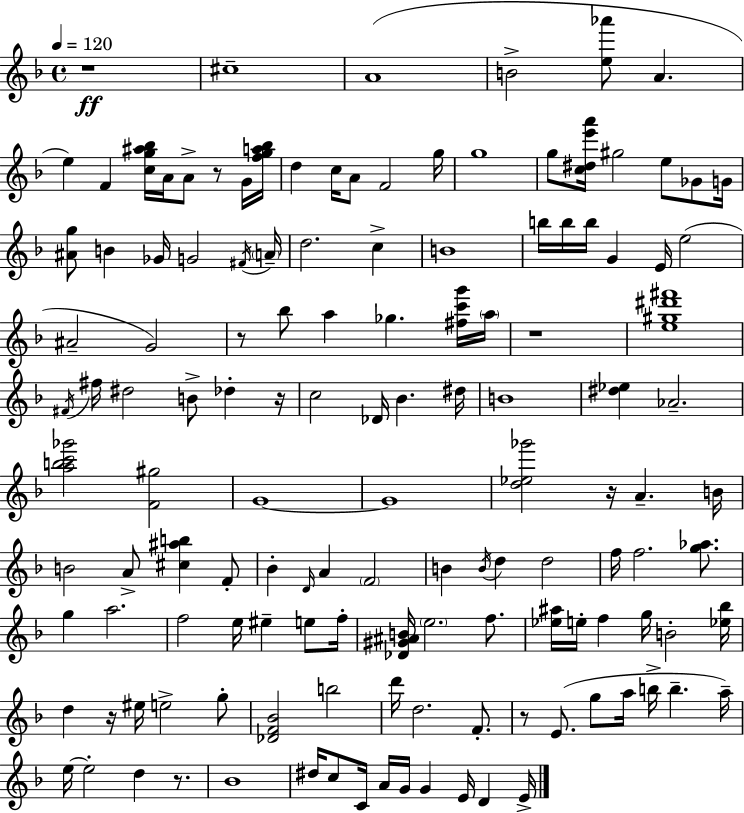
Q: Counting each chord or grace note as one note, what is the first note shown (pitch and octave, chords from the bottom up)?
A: C#5